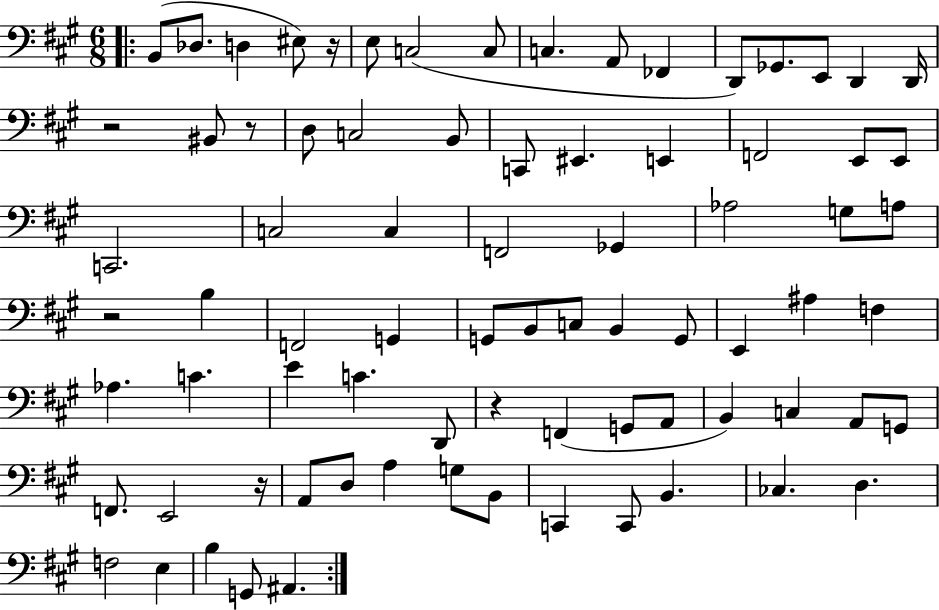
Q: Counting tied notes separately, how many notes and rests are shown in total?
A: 79